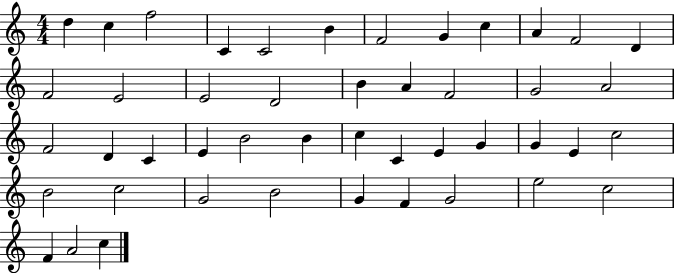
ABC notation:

X:1
T:
M:4/4
L:1/8
K:C
d2 c2 f4 | C2 C4 B2 | F4 G2 c2 | A2 F4 D2 |
F4 E4 | E4 D4 | B2 A2 F4 | G4 A4 |
F4 D2 C2 | E2 B4 B2 | c2 C2 E2 G2 | G2 E2 c4 |
B4 c4 | G4 B4 | G2 F2 G4 | e4 c4 |
F2 A4 c2 |]